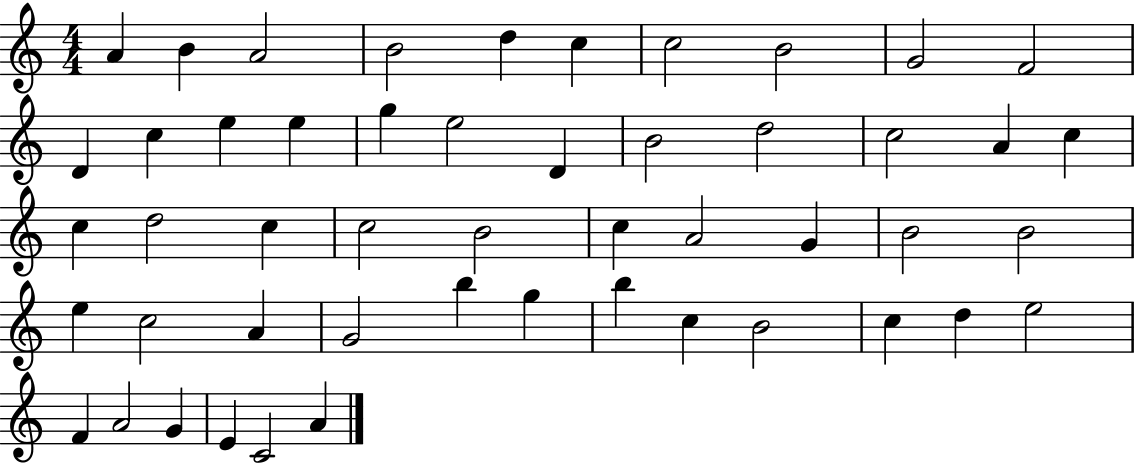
X:1
T:
M:4/4
L:1/8
K:C
A2 B2 A4 | B4 d2 c2 | c4 B4 | G4 F4 |
D2 c2 e2 e2 | g2 e4 D2 | B4 d4 | c4 A2 c2 |
c2 d4 c2 | c4 B4 | c2 A4 G2 | B4 B4 |
e2 c4 A2 | G4 b2 g2 | b2 c2 B4 | c2 d2 e4 |
F2 A4 G2 | E2 C4 A2 |]